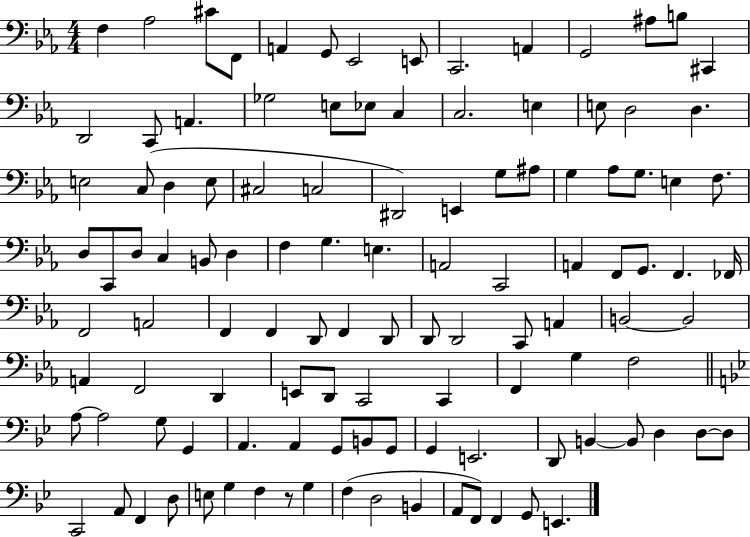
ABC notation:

X:1
T:
M:4/4
L:1/8
K:Eb clef=bass
F,2 A,4 ^C F,, | =A,,2 G,, E,,4 =E,, | C,,6 =A,,2 | G,,4 ^A, =B, ^C,,2 |
D,,4 C,, =A,,3 | _G,4 =E, _E, C,2 | C,6 =E,2 | =E, D,4 D,3 |
=E,4 (C, D,2 =E, | ^C,4 =C,4 | ^D,,4) =E,,2 G, ^A, | G,2 A, G,3/2 =E,2 F,3/2 |
D, C,, D, C,2 =B,, D,2 | F,2 G,3 =E,3 | =A,,4 C,,4 | =A,,2 F,, G,,3/2 F,,3 _F,,/2 |
F,,4 =A,,4 | F,,2 F,,2 D,, F,,2 D,, | D,, D,,4 C,, =A,,2 | =B,,4- =B,,4 |
=A,,2 F,,4 D,,2 | =E,, D,, C,,4 C,,2 | F,,2 G,2 F,4 ||
K:Bb clef=bass
A,- A,4 G, G,,2 | A,,3 A,,2 G,, =B,, G,, | G,,2 =E,,6 | D,, =B,,2- =B,, D,2 D,- D, |
C,,4 A,, F,,2 D, | =E, G,2 F,2 z G,2 | (F,2 D,4 =B,,2 | A,, F,,) F,,2 G,, =E,,3 |]